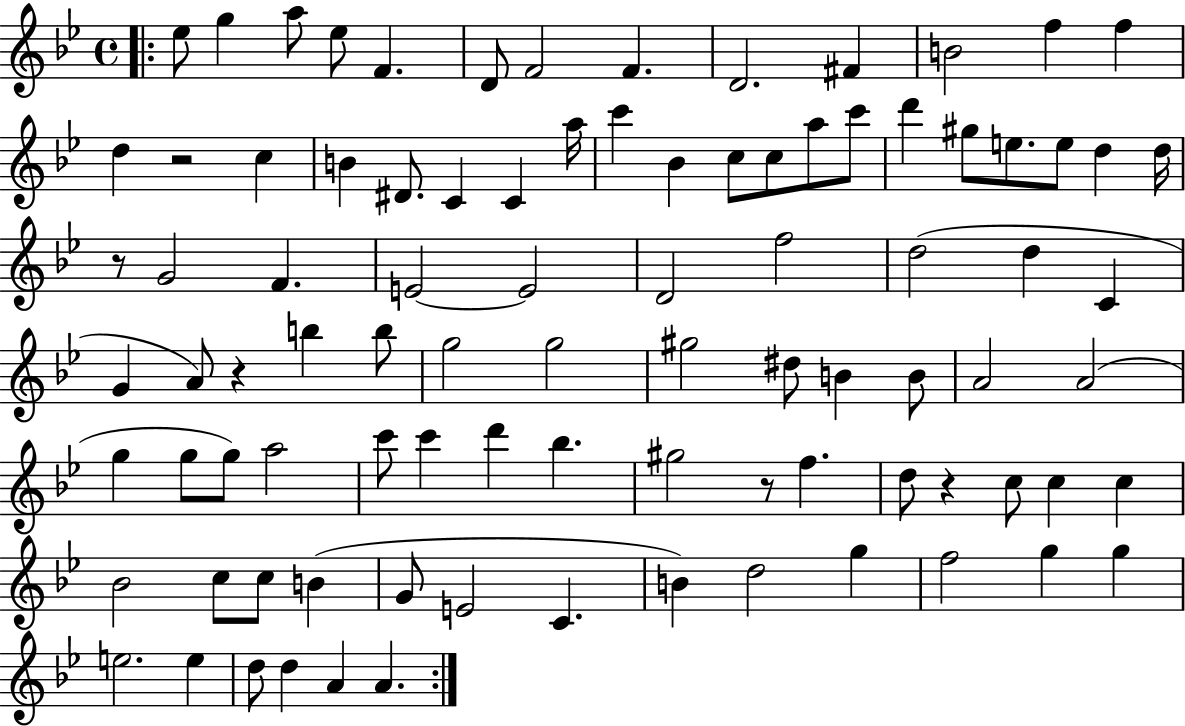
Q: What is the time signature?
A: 4/4